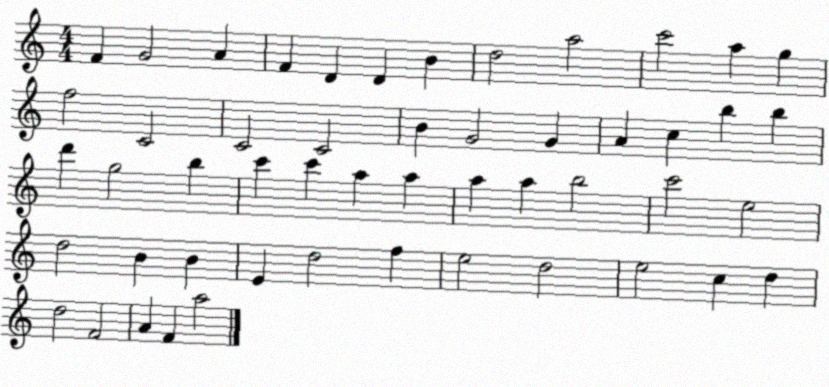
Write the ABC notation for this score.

X:1
T:
M:4/4
L:1/8
K:C
F2 G4 A2 | F2 D2 D2 B2 | d4 a4 | c'4 a2 g2 |
f4 C4 | C4 C4 | B2 G4 G2 | A2 c2 b2 b2 |
d'2 g4 b2 | c'2 c'2 a2 a2 | a2 a2 b4 | c'4 e4 |
d4 B2 B2 | E2 d4 f2 | e4 d4 | e4 c2 d2 |
d4 F4 | A2 F2 a4 |]